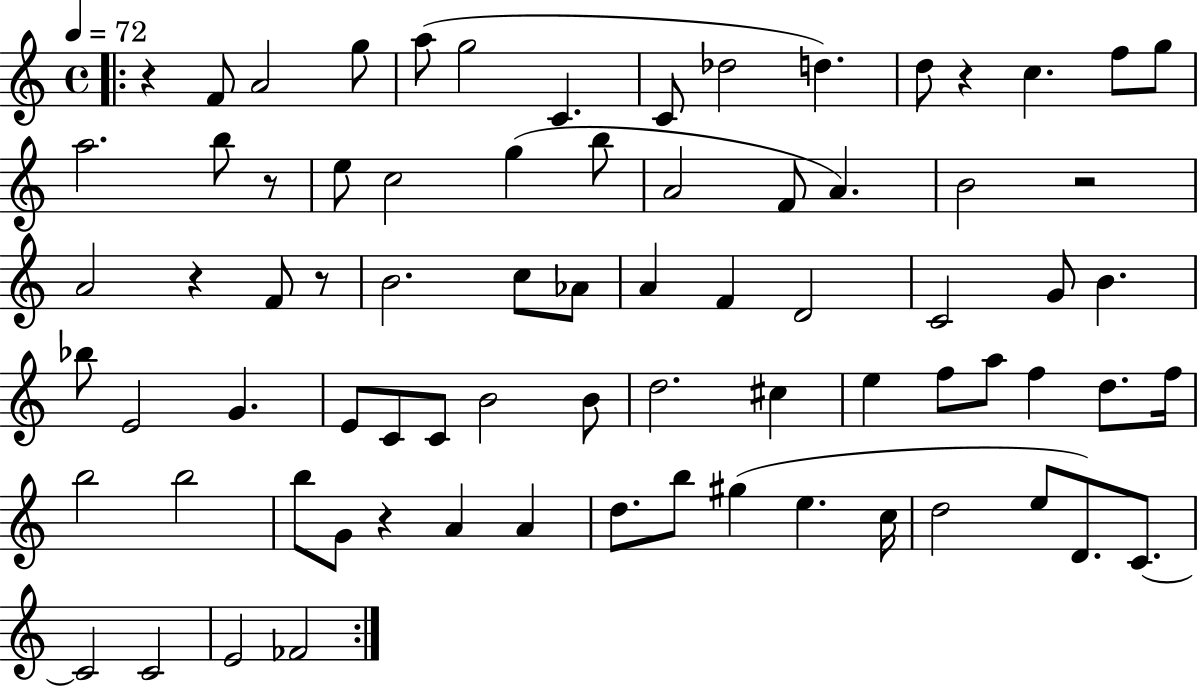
{
  \clef treble
  \time 4/4
  \defaultTimeSignature
  \key c \major
  \tempo 4 = 72
  \repeat volta 2 { \bar ".|:" r4 f'8 a'2 g''8 | a''8( g''2 c'4. | c'8 des''2 d''4.) | d''8 r4 c''4. f''8 g''8 | \break a''2. b''8 r8 | e''8 c''2 g''4( b''8 | a'2 f'8 a'4.) | b'2 r2 | \break a'2 r4 f'8 r8 | b'2. c''8 aes'8 | a'4 f'4 d'2 | c'2 g'8 b'4. | \break bes''8 e'2 g'4. | e'8 c'8 c'8 b'2 b'8 | d''2. cis''4 | e''4 f''8 a''8 f''4 d''8. f''16 | \break b''2 b''2 | b''8 g'8 r4 a'4 a'4 | d''8. b''8 gis''4( e''4. c''16 | d''2 e''8 d'8.) c'8.~ | \break c'2 c'2 | e'2 fes'2 | }
}